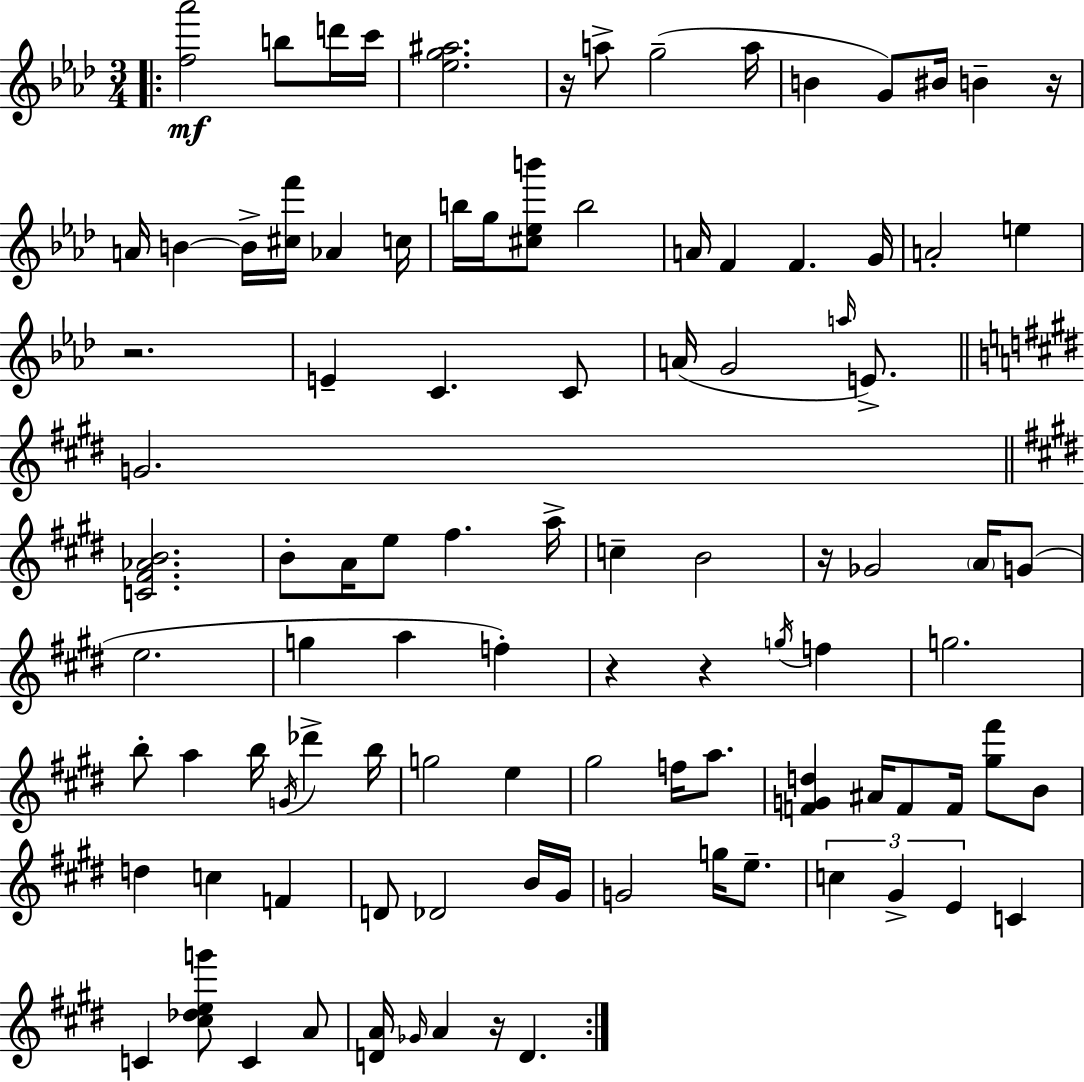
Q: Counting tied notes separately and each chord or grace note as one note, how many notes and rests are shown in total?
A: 100